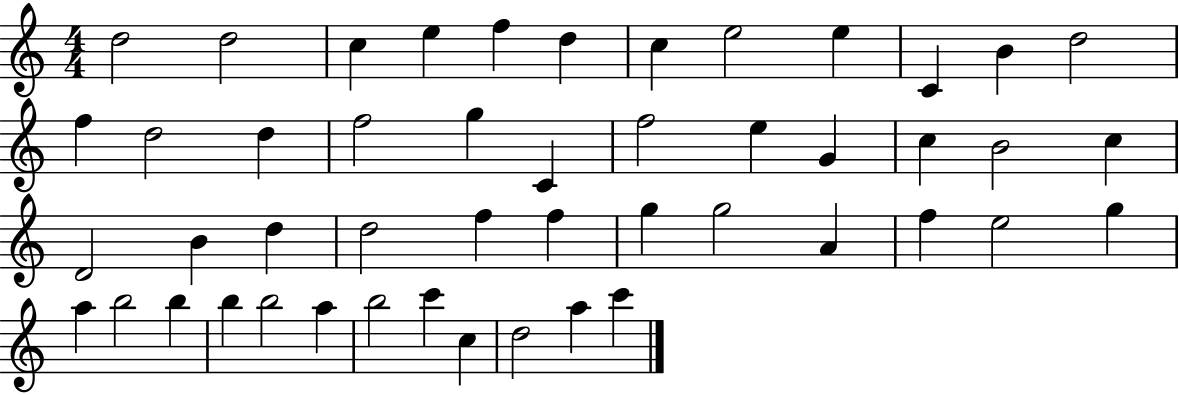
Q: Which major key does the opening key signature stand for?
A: C major